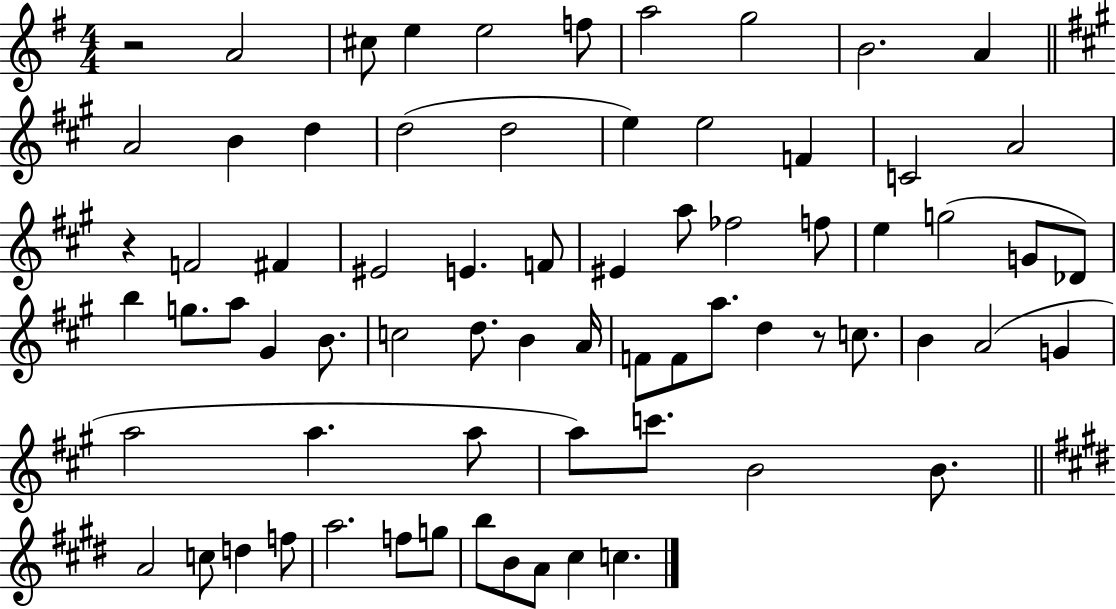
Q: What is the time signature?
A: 4/4